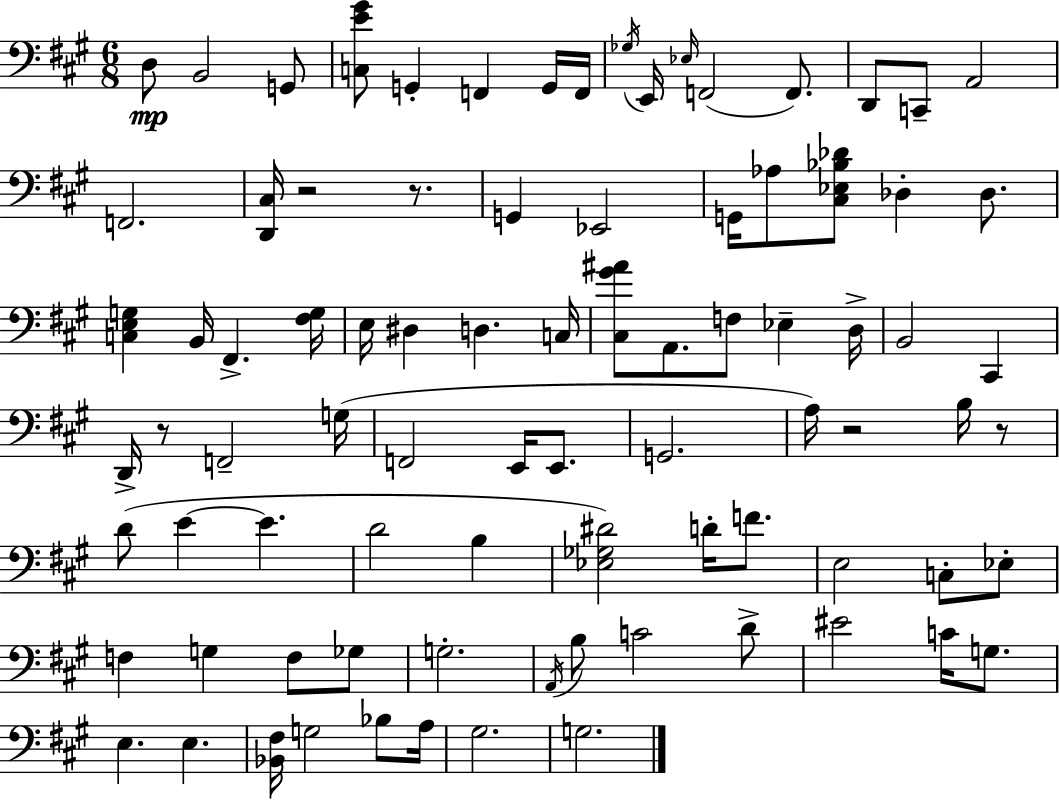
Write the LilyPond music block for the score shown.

{
  \clef bass
  \numericTimeSignature
  \time 6/8
  \key a \major
  d8\mp b,2 g,8 | <c e' gis'>8 g,4-. f,4 g,16 f,16 | \acciaccatura { ges16 } e,16 \grace { ees16 }( f,2 f,8.) | d,8 c,8-- a,2 | \break f,2. | <d, cis>16 r2 r8. | g,4 ees,2 | g,16 aes8 <cis ees bes des'>8 des4-. des8. | \break <c e g>4 b,16 fis,4.-> <fis g>16 | e16 dis4 d4. c16 | <cis gis' ais'>8 a,8. f8 ees4-- d16-> | b,2 cis,4 | \break d,16-> r8 f,2-- g16( | f,2 e,16 e,8. | g,2. | a16) r2 b16 r8 | \break d'8( e'4~ e'4. | d'2 b4 | <ees ges dis'>2) d'16-. f'8. | e2 c8-. ees8-. | \break f4 g4 f8 ges8 | g2.-. | \acciaccatura { a,16 } b8 c'2 d'8-> | eis'2 c'16 g8. | \break e4. e4. | <bes, fis>16 g2 bes8 a16 | gis2. | g2. | \break \bar "|."
}